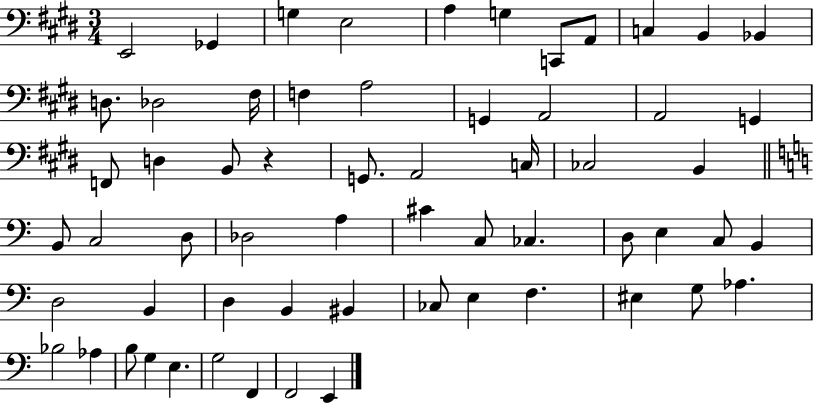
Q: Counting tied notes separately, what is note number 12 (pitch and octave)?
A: D3